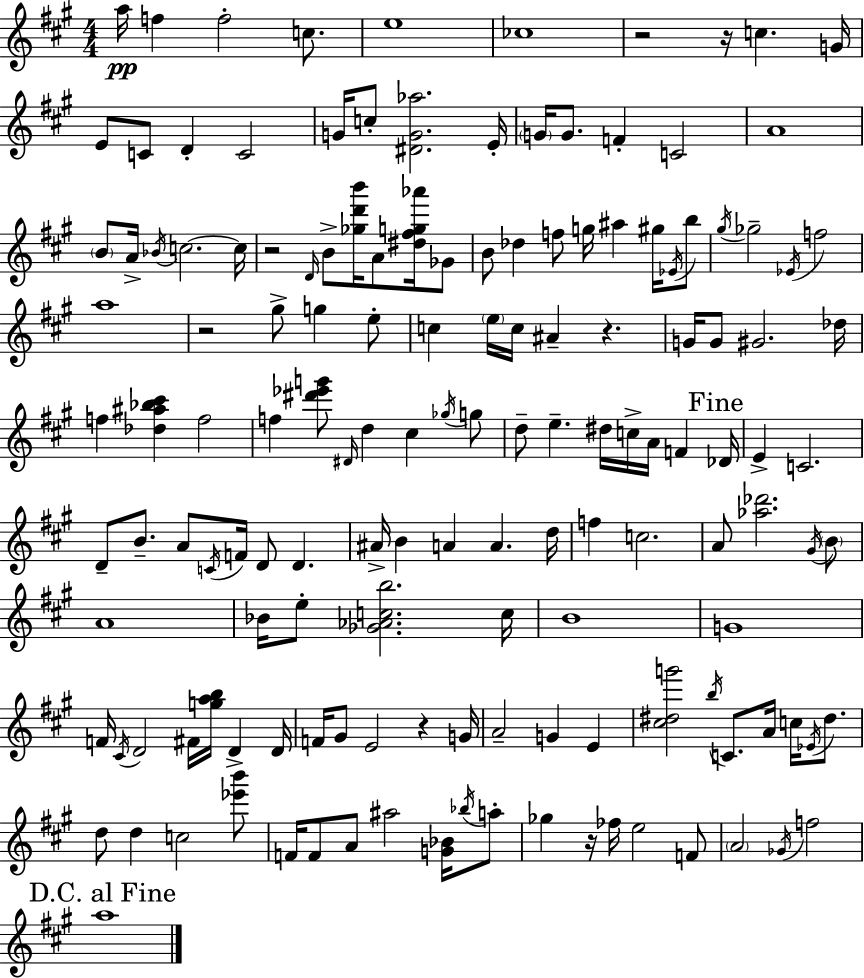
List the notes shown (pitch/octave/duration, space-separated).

A5/s F5/q F5/h C5/e. E5/w Cb5/w R/h R/s C5/q. G4/s E4/e C4/e D4/q C4/h G4/s C5/e [D#4,G4,Ab5]/h. E4/s G4/s G4/e. F4/q C4/h A4/w B4/e A4/s {Bb4/s} C5/h. C5/s R/h {D4/s} B4/e [Gb5,D6,B6]/s A4/e [D#5,F#5,G5,Ab6]/s Gb4/e B4/e Db5/q F5/e G5/s A#5/q G#5/s {Eb4/s} B5/e {G#5/s} Gb5/h {Eb4/s} F5/h A5/w R/h G#5/e G5/q E5/e C5/q E5/s C5/s A#4/q R/q. G4/s G4/e G#4/h. Db5/s F5/q [Db5,A#5,Bb5,C#6]/q F5/h F5/q [D#6,Eb6,G6]/e {D#4/s} D5/q C#5/q {Gb5/s} G5/e D5/e E5/q. D#5/s C5/s A4/s F4/q Db4/s E4/q C4/h. D4/e B4/e. A4/e {C4/s} F4/s D4/e D4/q. A#4/s B4/q A4/q A4/q. D5/s F5/q C5/h. A4/e [Ab5,Db6]/h. {G#4/s} B4/e A4/w Bb4/s E5/e [Gb4,Ab4,C5,B5]/h. C5/s B4/w G4/w F4/s {C#4/s} D4/h F#4/s [G5,A5,B5]/s D4/q D4/s F4/s G#4/e E4/h R/q G4/s A4/h G4/q E4/q [C#5,D#5,G6]/h {B5/s} C4/e. A4/s C5/s {Eb4/s} D#5/e. D5/e D5/q C5/h [Eb6,B6]/e F4/s F4/e A4/e A#5/h [G4,Bb4]/s {Bb5/s} A5/e Gb5/q R/s Fb5/s E5/h F4/e A4/h {Gb4/s} F5/h A5/w